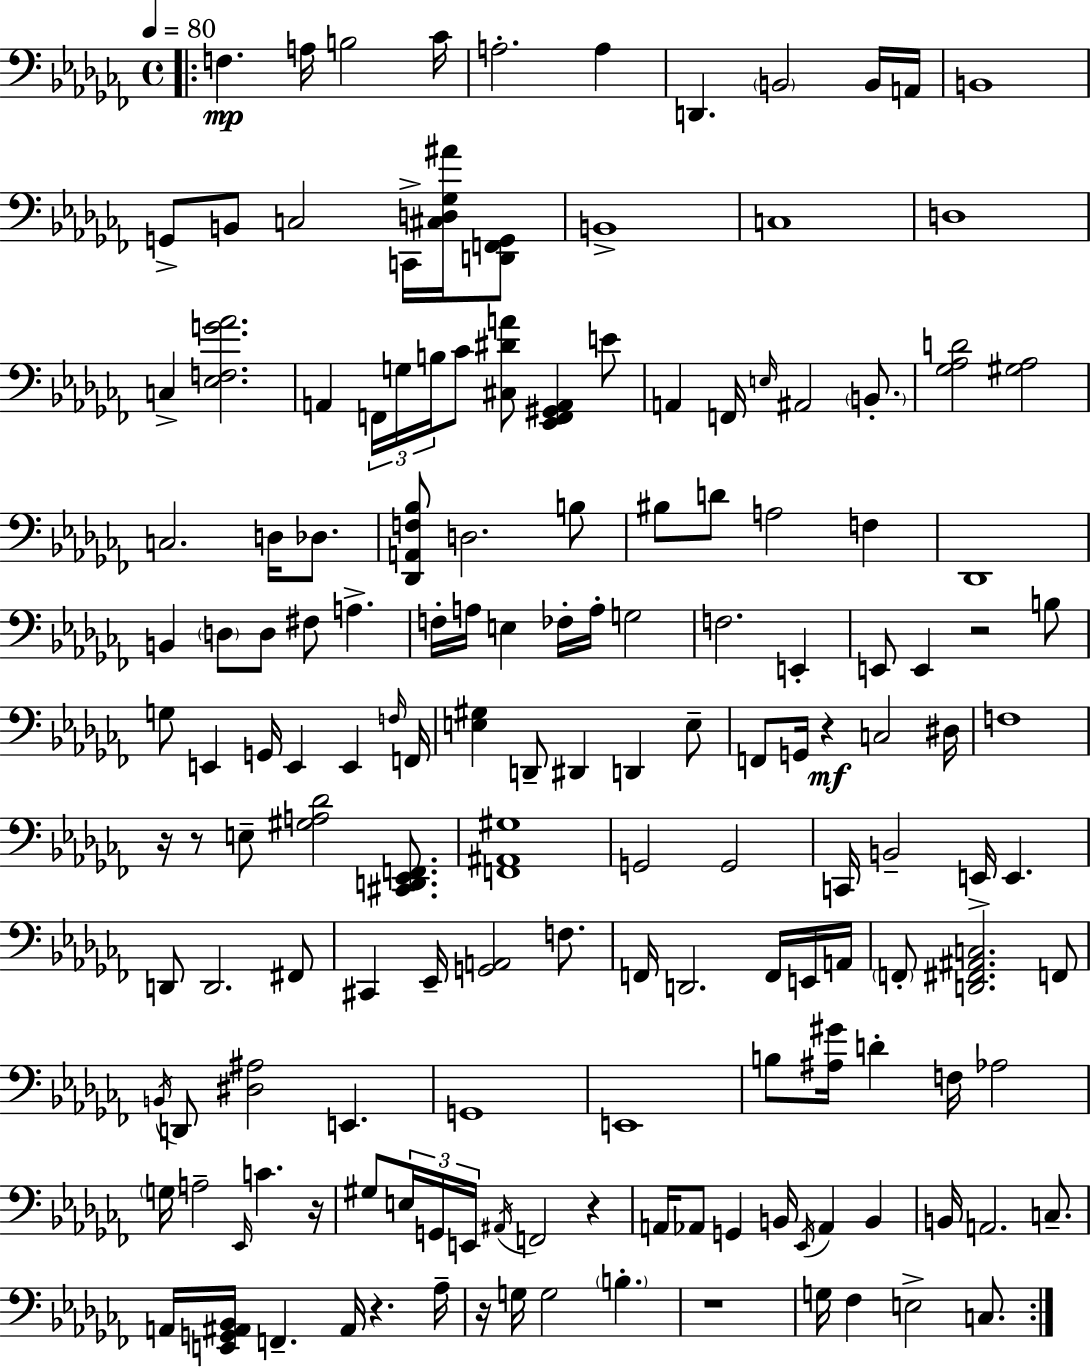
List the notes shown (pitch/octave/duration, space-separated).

F3/q. A3/s B3/h Cb4/s A3/h. A3/q D2/q. B2/h B2/s A2/s B2/w G2/e B2/e C3/h C2/s [C#3,D3,Gb3,A#4]/s [D2,F2,G2]/e B2/w C3/w D3/w C3/q [Eb3,F3,G4,Ab4]/h. A2/q 3(F2/s G3/s B3/s) Cb4/e [C#3,D#4,A4]/e [Eb2,F2,G#2,A2]/q E4/e A2/q F2/s {E3/s} A#2/h B2/e. [Gb3,Ab3,D4]/h [G#3,Ab3]/h C3/h. D3/s Db3/e. [Db2,A2,F3,Bb3]/e D3/h. B3/e B#3/e D4/e A3/h F3/q Db2/w B2/q D3/e D3/e F#3/e A3/q. F3/s A3/s E3/q Fb3/s A3/s G3/h F3/h. E2/q E2/e E2/q R/h B3/e G3/e E2/q G2/s E2/q E2/q {F3/s} F2/s [E3,G#3]/q D2/e D#2/q D2/q E3/e F2/e G2/s R/q C3/h D#3/s F3/w R/s R/e E3/e [G#3,A3,Db4]/h [C#2,D2,Eb2,F2]/e. [F2,A#2,G#3]/w G2/h G2/h C2/s B2/h E2/s E2/q. D2/e D2/h. F#2/e C#2/q Eb2/s [G2,A2]/h F3/e. F2/s D2/h. F2/s E2/s A2/s F2/e [D2,F#2,A#2,C3]/h. F2/e {B2/s} D2/e [D#3,A#3]/h E2/q. G2/w E2/w B3/e [A#3,G#4]/s D4/q F3/s Ab3/h G3/s A3/h {Eb2/s} C4/q. R/s G#3/e 3(E3/s G2/s E2/s) {A#2/s} F2/h R/q A2/s Ab2/e G2/q B2/s {Eb2/s} Ab2/q B2/q B2/s A2/h. C3/e. A2/s [E2,G2,A#2,Bb2]/s F2/q. A#2/s R/q. Ab3/s R/s G3/s G3/h B3/q. R/w G3/s Fb3/q E3/h C3/e.